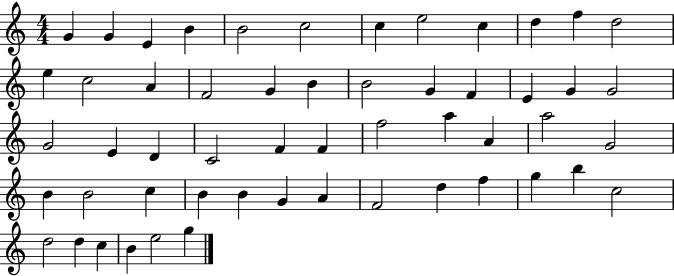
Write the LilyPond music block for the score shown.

{
  \clef treble
  \numericTimeSignature
  \time 4/4
  \key c \major
  g'4 g'4 e'4 b'4 | b'2 c''2 | c''4 e''2 c''4 | d''4 f''4 d''2 | \break e''4 c''2 a'4 | f'2 g'4 b'4 | b'2 g'4 f'4 | e'4 g'4 g'2 | \break g'2 e'4 d'4 | c'2 f'4 f'4 | f''2 a''4 a'4 | a''2 g'2 | \break b'4 b'2 c''4 | b'4 b'4 g'4 a'4 | f'2 d''4 f''4 | g''4 b''4 c''2 | \break d''2 d''4 c''4 | b'4 e''2 g''4 | \bar "|."
}